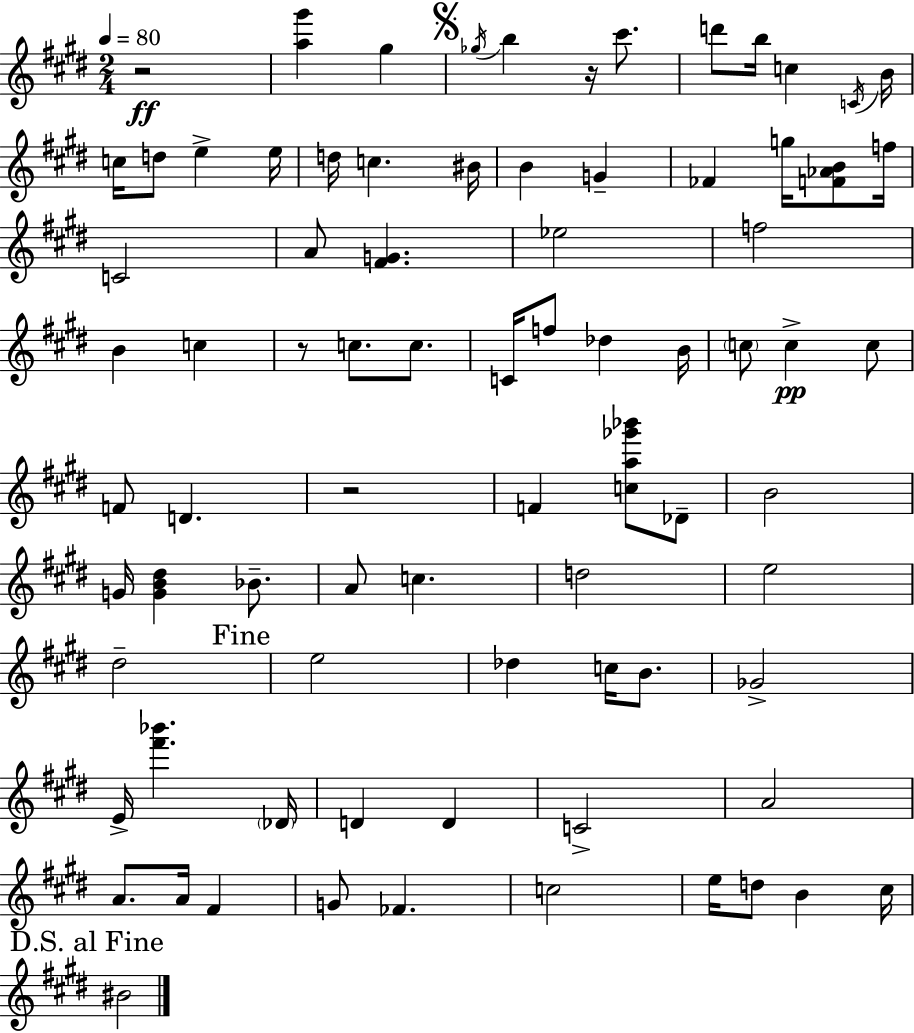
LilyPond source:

{
  \clef treble
  \numericTimeSignature
  \time 2/4
  \key e \major
  \tempo 4 = 80
  r2\ff | <a'' gis'''>4 gis''4 | \mark \markup { \musicglyph "scripts.segno" } \acciaccatura { ges''16 } b''4 r16 cis'''8. | d'''8 b''16 c''4 \acciaccatura { c'16 } b'16 | \break c''16 d''8 e''4-> e''16 | d''16 c''4. bis'16 | b'4 g'4-- | fes'4 g''16 <f' aes' b'>8 f''16 | \break c'2 | a'8 <fis' g'>4. | ees''2 | f''2 | \break b'4 c''4 | r8 c''8. c''8. | c'16 f''8 des''4 b'16 | \parenthesize c''8 c''4->\pp c''8 | \break f'8 d'4. | r2 | f'4 <c'' a'' ges''' bes'''>8 des'8-- | b'2 | \break g'16 <g' b' dis''>4 bes'8.-- | a'8 c''4. | d''2 | e''2 | \break dis''2-- | \once \override Score.RehearsalMark.break-visibility = #begin-of-line-invisible \once \override Score.RehearsalMark.self-alignment-X = #RIGHT \mark "Fine" e''2 | des''4 c''16 b'8. | ges'2-> | \break e'16-> <fis''' bes'''>4. \parenthesize des'16 | d'4 d'4 | c'2-> | a'2 | \break a'8. a'16 fis'4 | g'8 fes'4. | c''2 | e''16 d''8 b'4 cis''16 | \break bis'2 | \once \override Score.RehearsalMark.break-visibility = #begin-of-line-invisible \once \override Score.RehearsalMark.self-alignment-X = #RIGHT \mark "D.S. al Fine" \bar "|."
}